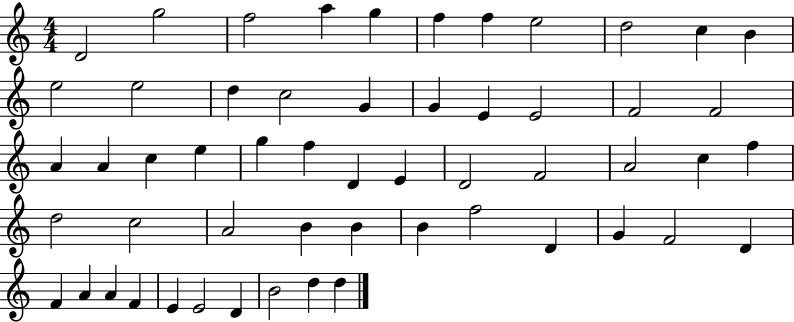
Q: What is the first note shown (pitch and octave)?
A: D4